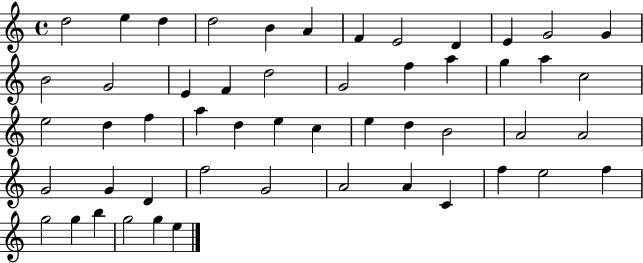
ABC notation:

X:1
T:
M:C
L:1/8
K:C
d4 e2 d2 | d4 B2 A2 | F2 E4 D2 | E2 G4 G2 |
B4 G4 | E2 F2 d4 | G4 f2 a2 | g2 a2 c4 |
e4 d2 f2 | a2 d2 e2 c2 | e2 d2 B4 | A4 A4 |
G4 G2 D2 | f4 G4 | A4 A2 C2 | f2 e4 f2 |
g4 g2 b2 | g4 g2 e2 |]